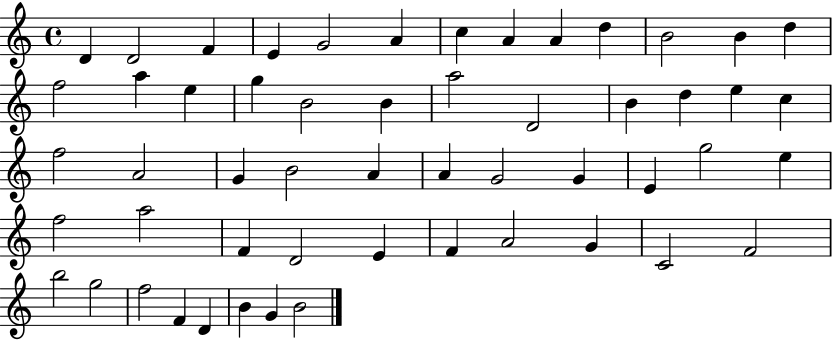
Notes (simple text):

D4/q D4/h F4/q E4/q G4/h A4/q C5/q A4/q A4/q D5/q B4/h B4/q D5/q F5/h A5/q E5/q G5/q B4/h B4/q A5/h D4/h B4/q D5/q E5/q C5/q F5/h A4/h G4/q B4/h A4/q A4/q G4/h G4/q E4/q G5/h E5/q F5/h A5/h F4/q D4/h E4/q F4/q A4/h G4/q C4/h F4/h B5/h G5/h F5/h F4/q D4/q B4/q G4/q B4/h